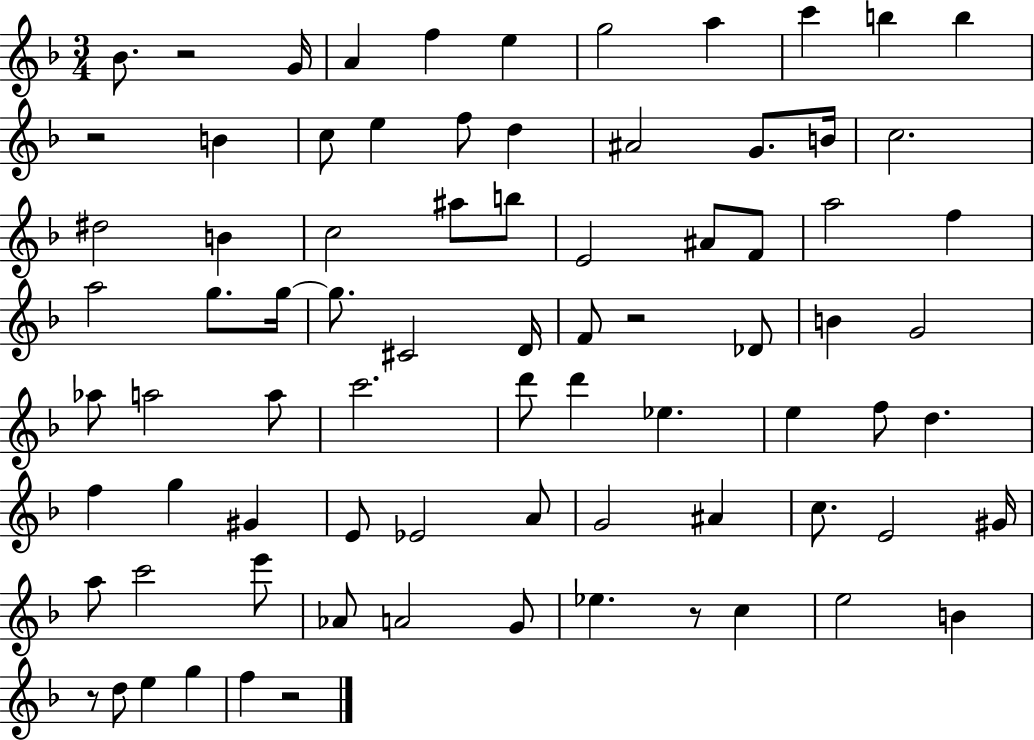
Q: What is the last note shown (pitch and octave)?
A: F5